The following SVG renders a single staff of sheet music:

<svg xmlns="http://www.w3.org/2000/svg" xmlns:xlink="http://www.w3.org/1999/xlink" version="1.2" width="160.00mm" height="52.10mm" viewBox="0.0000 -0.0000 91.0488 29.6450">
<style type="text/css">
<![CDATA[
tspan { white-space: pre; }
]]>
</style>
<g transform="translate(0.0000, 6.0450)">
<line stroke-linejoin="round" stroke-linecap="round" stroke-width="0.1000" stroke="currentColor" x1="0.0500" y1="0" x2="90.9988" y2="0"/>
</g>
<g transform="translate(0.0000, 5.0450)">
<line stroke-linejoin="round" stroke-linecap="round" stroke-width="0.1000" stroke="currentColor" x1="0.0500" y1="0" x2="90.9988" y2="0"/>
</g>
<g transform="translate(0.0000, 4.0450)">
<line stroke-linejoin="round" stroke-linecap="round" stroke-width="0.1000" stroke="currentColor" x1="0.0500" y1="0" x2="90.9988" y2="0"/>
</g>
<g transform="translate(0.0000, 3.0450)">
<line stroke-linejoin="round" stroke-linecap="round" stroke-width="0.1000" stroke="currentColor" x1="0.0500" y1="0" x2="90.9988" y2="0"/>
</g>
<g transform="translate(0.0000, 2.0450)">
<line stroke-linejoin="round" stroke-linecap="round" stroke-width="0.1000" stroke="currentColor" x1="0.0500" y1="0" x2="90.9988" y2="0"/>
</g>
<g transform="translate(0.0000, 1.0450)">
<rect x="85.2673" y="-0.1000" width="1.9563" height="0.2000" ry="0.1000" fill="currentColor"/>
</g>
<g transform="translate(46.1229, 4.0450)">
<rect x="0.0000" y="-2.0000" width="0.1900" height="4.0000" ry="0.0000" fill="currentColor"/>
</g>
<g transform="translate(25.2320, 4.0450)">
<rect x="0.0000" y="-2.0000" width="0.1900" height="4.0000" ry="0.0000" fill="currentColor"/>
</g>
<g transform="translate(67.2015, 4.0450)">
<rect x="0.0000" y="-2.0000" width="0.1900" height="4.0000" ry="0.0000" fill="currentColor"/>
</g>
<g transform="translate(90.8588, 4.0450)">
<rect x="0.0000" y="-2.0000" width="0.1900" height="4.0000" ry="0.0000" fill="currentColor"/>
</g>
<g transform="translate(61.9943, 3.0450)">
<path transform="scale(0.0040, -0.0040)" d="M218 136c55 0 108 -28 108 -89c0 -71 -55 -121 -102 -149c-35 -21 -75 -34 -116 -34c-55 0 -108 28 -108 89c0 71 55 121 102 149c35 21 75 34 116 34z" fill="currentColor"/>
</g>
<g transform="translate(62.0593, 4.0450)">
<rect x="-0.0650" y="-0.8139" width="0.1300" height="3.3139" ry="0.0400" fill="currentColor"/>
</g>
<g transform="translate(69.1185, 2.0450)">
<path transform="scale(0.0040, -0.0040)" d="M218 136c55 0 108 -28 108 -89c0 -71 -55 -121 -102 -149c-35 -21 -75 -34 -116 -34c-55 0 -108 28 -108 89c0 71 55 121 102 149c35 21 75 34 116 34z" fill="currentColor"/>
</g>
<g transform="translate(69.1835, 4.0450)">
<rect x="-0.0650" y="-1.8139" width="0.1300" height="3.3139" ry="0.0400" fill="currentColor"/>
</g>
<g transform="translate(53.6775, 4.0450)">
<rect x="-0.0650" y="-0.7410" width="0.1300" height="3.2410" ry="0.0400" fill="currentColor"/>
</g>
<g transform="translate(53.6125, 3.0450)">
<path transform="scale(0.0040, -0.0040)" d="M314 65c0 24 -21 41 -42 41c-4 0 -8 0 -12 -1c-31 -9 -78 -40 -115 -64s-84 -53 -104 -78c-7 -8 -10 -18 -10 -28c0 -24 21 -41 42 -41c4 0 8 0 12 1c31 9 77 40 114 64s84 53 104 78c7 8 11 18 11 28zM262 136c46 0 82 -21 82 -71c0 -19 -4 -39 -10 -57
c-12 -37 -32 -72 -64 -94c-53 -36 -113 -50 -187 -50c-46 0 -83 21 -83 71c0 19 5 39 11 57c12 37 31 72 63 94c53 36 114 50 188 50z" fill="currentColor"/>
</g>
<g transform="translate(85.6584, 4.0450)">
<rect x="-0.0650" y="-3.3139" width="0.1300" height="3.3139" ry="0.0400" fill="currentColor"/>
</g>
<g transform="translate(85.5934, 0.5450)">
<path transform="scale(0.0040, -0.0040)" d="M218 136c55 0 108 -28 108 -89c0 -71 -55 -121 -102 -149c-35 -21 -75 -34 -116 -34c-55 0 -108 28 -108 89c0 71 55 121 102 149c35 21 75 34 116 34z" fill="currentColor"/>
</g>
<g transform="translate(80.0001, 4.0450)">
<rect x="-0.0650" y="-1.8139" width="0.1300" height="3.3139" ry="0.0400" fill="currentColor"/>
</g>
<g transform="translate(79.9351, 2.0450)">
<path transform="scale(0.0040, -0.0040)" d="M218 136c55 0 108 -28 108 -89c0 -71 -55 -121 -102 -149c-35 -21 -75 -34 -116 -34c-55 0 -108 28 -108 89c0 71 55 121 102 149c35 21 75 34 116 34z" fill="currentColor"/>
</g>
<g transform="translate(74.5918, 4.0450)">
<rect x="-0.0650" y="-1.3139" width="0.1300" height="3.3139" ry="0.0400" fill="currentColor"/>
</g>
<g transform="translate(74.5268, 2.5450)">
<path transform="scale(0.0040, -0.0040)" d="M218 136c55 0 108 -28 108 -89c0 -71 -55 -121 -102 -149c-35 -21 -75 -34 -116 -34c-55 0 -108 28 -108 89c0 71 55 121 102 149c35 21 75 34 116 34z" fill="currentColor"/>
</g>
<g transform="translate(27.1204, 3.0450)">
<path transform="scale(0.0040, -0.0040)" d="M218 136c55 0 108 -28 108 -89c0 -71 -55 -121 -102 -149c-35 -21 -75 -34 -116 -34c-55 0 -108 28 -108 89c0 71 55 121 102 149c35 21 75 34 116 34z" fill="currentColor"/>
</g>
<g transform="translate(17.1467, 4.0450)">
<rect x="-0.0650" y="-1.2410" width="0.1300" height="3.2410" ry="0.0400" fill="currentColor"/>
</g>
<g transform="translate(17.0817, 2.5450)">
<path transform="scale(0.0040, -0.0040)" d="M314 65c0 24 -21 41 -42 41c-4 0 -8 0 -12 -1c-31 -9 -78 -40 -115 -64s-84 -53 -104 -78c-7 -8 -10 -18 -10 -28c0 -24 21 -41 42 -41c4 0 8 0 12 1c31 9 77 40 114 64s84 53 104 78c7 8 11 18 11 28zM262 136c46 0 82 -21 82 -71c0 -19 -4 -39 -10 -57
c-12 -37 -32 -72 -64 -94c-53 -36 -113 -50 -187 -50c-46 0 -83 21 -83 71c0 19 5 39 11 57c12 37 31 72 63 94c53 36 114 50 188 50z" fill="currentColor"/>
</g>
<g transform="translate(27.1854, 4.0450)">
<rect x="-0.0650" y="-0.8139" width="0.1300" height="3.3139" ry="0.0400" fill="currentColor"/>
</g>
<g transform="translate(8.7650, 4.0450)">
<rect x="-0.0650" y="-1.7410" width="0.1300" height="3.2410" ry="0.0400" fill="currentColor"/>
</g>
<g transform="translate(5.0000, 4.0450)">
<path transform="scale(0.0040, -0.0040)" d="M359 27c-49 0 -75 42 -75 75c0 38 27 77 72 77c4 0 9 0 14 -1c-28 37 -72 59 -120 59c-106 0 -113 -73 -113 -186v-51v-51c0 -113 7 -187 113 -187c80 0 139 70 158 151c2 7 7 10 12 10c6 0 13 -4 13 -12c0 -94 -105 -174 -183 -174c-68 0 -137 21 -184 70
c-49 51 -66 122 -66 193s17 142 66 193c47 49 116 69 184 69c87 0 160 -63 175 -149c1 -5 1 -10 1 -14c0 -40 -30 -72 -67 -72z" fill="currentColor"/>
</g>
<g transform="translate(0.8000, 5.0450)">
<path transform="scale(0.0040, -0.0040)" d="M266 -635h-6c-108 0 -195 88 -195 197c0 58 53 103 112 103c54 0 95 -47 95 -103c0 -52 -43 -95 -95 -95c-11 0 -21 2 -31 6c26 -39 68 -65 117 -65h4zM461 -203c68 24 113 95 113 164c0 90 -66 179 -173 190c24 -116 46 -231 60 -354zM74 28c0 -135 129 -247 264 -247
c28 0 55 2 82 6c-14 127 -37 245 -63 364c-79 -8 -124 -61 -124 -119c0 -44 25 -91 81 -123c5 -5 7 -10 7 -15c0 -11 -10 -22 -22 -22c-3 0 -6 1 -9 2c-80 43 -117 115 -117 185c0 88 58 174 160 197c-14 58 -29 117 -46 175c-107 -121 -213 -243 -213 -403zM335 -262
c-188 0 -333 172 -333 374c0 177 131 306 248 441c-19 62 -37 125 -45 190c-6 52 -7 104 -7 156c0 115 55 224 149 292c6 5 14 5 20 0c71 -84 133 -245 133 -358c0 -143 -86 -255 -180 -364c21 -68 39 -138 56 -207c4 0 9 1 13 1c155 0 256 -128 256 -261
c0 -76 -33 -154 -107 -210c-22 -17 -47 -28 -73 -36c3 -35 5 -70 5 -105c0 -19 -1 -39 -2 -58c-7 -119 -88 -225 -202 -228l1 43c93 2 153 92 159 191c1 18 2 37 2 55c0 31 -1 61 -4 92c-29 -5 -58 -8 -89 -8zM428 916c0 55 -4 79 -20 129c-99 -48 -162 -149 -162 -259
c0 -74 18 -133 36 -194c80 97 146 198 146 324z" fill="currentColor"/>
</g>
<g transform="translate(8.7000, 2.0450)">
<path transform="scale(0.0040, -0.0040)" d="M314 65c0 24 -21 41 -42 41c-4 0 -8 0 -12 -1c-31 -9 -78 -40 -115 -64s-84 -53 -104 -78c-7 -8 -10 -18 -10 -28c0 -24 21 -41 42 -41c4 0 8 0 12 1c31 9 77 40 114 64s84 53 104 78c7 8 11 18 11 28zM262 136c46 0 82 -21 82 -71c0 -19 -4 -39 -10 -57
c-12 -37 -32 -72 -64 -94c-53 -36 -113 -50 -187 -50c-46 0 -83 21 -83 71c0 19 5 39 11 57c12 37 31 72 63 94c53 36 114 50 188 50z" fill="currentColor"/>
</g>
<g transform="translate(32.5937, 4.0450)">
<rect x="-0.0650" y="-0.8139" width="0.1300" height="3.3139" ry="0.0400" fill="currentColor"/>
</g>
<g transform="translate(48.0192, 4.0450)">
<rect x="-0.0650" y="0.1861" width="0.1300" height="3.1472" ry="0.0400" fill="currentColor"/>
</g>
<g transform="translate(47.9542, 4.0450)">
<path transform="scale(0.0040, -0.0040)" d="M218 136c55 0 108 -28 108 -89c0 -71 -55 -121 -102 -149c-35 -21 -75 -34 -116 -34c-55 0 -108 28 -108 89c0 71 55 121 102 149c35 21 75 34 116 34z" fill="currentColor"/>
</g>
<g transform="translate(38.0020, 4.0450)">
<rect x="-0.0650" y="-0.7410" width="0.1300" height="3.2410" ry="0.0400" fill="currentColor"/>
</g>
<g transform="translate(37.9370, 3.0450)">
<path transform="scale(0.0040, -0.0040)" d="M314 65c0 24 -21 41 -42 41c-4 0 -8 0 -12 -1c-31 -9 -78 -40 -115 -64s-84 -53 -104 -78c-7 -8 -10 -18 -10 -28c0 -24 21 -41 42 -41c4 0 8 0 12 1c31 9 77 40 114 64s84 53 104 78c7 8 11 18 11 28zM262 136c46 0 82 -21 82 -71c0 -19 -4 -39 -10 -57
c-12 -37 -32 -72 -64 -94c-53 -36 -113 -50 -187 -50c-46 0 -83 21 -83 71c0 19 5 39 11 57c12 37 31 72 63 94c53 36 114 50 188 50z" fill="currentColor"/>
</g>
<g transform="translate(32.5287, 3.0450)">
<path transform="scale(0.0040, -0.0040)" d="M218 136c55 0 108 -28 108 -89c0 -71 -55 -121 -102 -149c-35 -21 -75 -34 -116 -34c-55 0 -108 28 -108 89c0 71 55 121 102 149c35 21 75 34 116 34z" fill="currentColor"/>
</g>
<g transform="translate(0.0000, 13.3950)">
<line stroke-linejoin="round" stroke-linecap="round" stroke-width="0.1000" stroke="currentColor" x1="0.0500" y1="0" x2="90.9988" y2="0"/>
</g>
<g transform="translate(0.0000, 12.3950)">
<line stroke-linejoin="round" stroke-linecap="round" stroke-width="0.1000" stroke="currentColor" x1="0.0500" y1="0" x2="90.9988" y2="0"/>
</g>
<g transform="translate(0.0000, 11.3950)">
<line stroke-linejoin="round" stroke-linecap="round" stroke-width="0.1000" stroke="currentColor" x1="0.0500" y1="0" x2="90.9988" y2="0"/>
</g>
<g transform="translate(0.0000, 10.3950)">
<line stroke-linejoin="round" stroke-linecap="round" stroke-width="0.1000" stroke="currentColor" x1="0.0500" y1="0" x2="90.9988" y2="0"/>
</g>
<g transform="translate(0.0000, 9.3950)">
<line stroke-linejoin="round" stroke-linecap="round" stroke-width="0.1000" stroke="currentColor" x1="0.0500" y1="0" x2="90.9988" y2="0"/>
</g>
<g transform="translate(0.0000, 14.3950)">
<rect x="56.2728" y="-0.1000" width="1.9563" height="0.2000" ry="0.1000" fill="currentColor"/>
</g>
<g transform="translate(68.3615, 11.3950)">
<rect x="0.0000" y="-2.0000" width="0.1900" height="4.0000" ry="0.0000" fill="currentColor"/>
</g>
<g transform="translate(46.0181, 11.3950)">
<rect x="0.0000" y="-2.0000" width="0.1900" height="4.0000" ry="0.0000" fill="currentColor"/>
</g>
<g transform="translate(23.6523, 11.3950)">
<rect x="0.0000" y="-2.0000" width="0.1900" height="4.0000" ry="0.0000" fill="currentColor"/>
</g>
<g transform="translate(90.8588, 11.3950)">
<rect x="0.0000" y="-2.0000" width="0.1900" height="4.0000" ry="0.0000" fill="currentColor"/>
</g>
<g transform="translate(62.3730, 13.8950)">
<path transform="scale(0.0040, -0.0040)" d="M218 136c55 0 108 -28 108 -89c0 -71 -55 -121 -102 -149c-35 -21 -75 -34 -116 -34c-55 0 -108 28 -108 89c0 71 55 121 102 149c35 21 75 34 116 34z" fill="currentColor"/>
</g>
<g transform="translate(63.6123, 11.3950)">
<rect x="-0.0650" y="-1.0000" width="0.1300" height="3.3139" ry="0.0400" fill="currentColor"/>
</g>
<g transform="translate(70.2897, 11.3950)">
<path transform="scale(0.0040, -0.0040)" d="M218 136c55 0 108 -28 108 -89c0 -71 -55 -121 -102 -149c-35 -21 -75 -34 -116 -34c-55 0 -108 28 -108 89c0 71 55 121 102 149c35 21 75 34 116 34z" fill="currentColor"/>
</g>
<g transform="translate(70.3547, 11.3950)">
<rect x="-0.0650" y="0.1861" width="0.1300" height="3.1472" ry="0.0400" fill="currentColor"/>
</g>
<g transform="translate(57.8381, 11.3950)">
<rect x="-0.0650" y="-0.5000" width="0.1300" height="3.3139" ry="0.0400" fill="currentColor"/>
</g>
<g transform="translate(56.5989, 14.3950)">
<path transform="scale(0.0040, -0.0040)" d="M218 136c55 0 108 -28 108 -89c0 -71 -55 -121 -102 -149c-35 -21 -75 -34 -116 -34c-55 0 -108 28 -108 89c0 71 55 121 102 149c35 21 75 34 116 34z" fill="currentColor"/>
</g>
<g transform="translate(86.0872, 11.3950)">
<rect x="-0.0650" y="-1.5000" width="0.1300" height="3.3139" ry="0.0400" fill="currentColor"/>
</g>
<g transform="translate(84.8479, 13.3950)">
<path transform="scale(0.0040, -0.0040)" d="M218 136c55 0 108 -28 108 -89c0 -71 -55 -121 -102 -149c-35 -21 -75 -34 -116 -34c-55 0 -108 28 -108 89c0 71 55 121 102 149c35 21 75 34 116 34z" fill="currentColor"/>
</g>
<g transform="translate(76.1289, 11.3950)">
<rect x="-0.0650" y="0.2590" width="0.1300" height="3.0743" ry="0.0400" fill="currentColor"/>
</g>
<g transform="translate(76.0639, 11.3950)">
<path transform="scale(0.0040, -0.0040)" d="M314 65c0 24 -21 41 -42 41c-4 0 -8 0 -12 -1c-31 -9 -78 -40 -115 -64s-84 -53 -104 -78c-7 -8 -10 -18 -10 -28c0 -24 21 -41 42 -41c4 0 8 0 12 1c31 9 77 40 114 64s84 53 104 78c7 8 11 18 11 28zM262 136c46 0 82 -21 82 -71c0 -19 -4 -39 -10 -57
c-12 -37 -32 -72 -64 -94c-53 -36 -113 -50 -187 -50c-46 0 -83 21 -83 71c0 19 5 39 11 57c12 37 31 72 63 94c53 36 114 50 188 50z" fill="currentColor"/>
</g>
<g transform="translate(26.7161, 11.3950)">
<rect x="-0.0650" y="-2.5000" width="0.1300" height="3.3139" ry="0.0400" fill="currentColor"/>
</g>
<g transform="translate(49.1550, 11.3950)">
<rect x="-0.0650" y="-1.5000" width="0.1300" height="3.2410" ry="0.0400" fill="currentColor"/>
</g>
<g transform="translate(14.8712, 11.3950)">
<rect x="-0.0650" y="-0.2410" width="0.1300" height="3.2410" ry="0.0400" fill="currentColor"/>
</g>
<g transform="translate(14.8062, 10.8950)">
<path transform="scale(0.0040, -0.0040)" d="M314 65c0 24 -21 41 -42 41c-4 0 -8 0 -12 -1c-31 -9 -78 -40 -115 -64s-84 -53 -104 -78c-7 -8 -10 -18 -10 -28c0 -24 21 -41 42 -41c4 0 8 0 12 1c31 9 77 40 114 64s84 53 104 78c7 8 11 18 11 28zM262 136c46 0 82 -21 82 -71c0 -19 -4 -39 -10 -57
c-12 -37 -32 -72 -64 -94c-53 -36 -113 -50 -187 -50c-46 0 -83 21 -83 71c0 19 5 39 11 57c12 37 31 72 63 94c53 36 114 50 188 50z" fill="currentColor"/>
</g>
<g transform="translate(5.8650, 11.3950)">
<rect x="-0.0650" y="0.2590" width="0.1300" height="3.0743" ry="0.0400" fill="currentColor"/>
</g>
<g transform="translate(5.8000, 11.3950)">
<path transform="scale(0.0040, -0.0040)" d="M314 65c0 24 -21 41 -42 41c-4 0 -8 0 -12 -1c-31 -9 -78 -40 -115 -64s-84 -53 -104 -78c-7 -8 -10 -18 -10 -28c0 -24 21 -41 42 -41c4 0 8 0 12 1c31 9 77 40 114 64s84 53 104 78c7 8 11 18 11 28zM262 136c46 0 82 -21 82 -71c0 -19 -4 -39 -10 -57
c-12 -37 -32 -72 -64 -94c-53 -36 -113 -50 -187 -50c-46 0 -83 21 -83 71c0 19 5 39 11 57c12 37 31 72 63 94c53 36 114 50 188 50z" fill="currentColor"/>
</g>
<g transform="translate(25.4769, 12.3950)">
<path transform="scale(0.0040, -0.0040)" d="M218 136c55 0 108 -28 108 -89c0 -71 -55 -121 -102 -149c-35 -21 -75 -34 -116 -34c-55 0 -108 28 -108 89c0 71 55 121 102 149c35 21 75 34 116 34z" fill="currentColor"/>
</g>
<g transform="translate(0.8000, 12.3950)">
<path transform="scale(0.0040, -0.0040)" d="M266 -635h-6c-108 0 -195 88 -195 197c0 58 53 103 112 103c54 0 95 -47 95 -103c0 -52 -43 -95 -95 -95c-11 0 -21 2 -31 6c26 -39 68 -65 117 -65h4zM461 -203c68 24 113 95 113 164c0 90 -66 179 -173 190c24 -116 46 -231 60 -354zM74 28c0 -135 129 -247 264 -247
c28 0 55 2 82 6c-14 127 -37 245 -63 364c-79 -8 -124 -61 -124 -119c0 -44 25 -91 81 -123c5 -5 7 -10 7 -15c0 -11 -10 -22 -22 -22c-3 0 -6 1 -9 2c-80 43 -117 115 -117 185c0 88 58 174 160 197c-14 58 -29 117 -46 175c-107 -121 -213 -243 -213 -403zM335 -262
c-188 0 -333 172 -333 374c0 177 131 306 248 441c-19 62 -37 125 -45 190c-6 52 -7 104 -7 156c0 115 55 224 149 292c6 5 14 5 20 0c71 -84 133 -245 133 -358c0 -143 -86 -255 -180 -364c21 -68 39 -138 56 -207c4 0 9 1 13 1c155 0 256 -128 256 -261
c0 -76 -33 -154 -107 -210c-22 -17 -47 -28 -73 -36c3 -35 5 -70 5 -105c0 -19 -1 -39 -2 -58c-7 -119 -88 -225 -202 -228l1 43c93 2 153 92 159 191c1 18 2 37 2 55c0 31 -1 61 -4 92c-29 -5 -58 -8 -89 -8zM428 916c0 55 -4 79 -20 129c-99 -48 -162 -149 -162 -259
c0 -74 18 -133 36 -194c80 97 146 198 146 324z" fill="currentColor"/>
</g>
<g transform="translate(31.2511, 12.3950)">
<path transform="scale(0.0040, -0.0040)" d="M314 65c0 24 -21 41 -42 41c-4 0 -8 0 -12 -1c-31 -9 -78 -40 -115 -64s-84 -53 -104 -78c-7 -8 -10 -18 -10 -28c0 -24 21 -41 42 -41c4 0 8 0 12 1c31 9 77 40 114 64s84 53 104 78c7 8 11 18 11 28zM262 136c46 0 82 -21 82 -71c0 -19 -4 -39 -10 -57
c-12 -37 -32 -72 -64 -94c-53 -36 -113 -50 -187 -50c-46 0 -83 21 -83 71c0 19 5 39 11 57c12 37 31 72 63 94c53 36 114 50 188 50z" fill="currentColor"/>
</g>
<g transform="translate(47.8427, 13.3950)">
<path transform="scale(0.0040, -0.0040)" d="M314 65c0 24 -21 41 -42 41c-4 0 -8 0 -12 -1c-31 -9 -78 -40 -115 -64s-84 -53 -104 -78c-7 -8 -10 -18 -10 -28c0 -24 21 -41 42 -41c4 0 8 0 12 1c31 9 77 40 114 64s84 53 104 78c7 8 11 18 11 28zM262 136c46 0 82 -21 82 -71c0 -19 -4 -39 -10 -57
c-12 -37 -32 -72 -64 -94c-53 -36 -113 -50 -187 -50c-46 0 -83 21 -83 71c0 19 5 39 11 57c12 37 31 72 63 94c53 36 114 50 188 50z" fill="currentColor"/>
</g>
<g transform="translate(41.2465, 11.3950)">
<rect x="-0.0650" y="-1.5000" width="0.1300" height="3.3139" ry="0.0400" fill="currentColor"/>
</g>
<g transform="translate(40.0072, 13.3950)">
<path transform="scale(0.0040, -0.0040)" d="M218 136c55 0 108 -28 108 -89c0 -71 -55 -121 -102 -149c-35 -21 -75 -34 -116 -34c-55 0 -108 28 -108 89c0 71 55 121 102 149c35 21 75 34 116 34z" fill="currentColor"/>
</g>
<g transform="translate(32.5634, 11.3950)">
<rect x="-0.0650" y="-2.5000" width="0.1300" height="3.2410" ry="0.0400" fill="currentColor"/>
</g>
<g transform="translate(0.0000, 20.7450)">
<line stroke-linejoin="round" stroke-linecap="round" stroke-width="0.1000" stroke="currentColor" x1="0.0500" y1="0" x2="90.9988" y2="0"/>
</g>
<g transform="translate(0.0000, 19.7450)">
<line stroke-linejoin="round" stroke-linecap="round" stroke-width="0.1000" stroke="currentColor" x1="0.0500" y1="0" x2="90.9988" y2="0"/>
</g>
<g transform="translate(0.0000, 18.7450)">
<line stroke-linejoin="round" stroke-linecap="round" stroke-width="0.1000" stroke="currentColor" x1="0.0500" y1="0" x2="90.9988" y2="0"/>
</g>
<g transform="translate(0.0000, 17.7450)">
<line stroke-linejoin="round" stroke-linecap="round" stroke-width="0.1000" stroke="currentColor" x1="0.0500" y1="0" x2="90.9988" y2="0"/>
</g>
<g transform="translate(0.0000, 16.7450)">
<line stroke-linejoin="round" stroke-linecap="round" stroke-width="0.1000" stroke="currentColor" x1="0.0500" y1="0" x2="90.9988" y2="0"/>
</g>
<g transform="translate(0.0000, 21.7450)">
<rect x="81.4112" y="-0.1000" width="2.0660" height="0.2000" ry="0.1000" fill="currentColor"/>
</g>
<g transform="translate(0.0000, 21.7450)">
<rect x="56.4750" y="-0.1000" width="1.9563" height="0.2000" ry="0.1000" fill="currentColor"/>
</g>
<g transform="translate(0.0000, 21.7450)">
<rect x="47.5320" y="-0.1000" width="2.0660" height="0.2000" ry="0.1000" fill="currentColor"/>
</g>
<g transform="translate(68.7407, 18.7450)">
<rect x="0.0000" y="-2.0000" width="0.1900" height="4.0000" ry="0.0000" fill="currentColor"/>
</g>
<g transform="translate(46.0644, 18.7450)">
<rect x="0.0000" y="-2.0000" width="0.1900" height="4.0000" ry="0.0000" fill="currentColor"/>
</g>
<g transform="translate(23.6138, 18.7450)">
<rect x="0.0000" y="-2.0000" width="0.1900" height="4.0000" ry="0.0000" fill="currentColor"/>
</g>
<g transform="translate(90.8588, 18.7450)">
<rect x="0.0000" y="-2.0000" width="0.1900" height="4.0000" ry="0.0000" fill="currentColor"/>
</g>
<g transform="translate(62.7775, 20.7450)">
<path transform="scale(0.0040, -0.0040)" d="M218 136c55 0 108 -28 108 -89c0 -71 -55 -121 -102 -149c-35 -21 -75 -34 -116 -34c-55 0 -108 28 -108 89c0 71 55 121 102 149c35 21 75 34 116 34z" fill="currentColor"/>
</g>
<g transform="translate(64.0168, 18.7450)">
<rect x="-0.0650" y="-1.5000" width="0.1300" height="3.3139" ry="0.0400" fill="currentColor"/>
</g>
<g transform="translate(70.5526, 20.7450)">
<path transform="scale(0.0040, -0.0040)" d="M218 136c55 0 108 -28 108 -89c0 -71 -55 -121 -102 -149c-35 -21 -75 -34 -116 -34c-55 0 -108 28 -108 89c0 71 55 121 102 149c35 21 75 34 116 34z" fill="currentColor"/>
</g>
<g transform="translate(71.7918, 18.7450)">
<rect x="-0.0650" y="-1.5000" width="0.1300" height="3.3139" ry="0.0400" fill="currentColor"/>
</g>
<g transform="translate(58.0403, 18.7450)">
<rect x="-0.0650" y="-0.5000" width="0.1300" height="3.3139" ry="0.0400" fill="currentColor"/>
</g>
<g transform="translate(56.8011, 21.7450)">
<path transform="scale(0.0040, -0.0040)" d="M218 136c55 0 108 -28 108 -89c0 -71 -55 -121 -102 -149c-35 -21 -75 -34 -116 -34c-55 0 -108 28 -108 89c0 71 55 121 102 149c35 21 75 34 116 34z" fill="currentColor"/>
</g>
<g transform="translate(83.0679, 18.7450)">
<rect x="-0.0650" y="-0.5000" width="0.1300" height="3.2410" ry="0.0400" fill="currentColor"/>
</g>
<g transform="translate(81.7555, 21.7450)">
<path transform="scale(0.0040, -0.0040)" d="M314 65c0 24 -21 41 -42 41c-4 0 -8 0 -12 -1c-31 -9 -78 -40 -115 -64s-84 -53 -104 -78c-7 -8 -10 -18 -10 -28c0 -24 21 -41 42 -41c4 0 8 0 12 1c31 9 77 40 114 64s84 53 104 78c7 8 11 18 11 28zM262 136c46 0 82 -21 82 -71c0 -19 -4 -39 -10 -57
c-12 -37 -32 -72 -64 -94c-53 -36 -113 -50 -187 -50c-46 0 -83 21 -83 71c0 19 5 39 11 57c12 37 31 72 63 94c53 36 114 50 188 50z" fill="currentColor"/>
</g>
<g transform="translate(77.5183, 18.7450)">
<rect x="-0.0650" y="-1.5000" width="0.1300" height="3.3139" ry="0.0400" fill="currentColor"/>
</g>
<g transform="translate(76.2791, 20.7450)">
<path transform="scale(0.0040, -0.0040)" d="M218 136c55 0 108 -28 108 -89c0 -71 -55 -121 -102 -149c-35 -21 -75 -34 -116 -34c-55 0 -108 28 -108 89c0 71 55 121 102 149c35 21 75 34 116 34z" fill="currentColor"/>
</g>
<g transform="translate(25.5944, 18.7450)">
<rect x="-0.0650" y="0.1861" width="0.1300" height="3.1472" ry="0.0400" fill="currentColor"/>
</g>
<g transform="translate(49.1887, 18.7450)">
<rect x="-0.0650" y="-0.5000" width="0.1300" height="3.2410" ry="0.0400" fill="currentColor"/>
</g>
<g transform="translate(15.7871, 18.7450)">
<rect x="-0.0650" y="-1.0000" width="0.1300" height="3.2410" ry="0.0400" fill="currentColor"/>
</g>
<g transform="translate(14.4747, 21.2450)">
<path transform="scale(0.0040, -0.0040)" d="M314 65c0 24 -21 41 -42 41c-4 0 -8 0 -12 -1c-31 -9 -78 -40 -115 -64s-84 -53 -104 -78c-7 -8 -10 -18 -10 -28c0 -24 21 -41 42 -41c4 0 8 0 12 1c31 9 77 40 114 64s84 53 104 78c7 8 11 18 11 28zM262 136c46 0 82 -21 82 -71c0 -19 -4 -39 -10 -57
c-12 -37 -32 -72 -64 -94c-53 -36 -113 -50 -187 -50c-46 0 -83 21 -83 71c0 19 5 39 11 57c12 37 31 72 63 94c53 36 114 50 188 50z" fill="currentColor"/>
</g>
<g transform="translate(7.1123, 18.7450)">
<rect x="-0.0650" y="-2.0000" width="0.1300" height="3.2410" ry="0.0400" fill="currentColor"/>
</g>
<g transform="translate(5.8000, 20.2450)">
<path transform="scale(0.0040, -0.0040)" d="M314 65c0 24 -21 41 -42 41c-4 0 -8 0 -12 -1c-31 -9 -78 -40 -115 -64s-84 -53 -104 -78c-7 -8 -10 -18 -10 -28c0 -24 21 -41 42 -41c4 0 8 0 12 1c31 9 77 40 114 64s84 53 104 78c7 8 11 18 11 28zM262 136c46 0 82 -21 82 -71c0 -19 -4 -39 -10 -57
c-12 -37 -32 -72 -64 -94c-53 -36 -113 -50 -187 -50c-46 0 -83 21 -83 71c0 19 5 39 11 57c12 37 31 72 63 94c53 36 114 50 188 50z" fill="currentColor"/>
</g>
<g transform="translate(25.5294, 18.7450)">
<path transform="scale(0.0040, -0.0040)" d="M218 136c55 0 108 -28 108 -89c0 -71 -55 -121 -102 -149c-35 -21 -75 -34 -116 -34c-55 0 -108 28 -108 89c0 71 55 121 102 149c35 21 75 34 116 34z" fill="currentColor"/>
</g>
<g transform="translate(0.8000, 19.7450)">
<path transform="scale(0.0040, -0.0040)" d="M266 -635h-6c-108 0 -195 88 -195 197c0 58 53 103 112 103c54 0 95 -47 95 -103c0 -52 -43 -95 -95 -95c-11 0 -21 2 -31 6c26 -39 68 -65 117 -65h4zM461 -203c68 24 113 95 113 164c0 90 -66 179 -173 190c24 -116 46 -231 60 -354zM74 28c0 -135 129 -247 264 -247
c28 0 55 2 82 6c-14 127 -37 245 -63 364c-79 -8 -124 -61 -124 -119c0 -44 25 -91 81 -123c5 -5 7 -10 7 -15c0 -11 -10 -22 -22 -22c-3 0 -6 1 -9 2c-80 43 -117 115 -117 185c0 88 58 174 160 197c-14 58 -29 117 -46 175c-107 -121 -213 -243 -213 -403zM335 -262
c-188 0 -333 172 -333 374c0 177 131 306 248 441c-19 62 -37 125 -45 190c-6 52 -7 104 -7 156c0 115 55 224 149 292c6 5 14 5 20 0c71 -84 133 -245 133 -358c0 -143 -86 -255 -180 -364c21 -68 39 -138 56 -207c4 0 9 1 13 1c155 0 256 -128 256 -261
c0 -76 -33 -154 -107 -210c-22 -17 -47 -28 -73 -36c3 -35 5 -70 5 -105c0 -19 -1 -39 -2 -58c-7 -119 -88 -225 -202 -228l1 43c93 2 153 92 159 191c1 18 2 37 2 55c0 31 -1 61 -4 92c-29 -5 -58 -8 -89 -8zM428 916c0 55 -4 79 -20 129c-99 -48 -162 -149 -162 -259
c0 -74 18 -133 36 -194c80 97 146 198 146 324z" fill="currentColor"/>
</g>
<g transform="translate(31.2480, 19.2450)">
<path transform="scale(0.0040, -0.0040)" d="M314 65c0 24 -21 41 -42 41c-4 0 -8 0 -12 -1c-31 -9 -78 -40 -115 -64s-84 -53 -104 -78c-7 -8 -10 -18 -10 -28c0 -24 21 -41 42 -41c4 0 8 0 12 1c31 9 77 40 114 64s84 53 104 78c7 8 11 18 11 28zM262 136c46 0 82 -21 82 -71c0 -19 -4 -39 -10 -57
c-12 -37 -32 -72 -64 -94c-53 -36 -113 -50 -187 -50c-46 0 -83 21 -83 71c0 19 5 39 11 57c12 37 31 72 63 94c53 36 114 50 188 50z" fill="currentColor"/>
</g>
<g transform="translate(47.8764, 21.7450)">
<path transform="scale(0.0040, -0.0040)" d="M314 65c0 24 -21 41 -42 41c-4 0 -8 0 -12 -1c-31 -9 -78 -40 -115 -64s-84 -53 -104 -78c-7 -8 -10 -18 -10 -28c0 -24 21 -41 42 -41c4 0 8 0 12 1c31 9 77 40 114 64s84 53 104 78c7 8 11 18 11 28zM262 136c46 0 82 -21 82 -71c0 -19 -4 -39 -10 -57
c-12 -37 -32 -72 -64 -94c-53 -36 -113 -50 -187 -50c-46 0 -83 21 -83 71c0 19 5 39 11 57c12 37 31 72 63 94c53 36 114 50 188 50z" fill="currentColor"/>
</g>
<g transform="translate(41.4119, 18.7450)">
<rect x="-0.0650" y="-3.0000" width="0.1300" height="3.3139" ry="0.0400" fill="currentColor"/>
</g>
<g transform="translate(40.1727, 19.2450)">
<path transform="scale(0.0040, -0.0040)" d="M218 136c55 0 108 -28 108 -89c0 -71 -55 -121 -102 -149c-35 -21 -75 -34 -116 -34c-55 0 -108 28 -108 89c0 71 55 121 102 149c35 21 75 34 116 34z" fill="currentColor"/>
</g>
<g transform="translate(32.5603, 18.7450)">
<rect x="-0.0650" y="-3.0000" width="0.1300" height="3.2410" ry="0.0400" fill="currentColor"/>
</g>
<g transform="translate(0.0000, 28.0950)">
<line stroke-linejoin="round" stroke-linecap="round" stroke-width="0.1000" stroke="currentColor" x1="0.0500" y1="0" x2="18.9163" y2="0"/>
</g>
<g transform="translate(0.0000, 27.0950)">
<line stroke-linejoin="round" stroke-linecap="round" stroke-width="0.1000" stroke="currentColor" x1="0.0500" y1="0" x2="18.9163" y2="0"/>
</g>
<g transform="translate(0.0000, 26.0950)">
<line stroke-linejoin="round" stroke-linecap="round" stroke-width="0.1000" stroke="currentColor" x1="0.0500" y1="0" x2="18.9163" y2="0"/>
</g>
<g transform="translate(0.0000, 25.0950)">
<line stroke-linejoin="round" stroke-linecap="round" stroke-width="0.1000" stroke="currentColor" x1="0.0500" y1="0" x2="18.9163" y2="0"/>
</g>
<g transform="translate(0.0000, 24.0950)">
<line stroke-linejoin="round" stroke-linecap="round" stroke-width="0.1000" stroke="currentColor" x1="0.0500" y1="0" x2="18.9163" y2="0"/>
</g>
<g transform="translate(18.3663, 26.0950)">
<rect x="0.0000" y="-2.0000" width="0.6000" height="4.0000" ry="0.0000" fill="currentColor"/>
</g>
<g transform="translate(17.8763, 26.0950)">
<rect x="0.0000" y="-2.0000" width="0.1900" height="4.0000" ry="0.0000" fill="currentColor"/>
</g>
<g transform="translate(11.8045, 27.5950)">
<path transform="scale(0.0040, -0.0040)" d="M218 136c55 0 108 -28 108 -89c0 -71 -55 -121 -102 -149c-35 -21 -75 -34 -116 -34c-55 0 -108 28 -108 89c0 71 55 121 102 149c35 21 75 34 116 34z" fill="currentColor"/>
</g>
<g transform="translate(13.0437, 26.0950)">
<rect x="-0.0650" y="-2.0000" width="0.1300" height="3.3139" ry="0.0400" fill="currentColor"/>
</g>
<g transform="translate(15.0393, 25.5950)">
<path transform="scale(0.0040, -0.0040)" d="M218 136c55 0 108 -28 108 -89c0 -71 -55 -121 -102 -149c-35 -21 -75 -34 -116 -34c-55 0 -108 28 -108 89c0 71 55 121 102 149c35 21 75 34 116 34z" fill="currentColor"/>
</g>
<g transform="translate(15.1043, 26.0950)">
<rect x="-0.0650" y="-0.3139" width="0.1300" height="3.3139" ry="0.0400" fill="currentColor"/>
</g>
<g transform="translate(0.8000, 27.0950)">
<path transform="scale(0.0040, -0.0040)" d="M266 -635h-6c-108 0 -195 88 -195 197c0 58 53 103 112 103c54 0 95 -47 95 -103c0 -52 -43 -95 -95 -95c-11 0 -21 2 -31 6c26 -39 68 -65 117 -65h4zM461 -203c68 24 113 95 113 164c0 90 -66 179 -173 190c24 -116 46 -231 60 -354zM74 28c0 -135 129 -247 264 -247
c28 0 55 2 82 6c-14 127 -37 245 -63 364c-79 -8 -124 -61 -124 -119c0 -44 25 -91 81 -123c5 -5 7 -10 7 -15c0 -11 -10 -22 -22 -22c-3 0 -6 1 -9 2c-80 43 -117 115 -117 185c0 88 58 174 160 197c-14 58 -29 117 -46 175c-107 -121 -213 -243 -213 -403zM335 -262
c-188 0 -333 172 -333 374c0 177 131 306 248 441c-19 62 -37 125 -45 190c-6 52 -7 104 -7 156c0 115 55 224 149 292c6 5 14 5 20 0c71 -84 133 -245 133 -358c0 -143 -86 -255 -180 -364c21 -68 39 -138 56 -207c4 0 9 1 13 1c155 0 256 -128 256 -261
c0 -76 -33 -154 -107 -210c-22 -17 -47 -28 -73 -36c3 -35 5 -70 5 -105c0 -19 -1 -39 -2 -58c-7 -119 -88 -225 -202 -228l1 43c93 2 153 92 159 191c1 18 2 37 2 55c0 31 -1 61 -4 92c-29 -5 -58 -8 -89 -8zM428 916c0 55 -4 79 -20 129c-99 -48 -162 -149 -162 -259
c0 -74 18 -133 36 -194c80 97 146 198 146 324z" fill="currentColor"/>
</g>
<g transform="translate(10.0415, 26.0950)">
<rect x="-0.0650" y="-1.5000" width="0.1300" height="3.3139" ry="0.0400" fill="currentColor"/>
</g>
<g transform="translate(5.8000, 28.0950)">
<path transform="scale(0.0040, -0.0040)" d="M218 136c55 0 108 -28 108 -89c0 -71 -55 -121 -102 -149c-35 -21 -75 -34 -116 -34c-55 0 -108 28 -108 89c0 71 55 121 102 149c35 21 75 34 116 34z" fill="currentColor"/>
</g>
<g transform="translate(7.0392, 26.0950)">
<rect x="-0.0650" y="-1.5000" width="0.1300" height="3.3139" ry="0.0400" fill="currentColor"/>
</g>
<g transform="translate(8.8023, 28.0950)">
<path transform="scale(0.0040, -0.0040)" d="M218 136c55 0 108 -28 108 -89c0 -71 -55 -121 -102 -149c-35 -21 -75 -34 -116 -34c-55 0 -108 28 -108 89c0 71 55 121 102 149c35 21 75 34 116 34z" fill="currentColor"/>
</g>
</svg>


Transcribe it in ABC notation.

X:1
T:
M:C
L:1/8
K:C
f4 e4 | d2 d2 d4 | B2 d4 d2 | f2 e2 f2 b2 |
B4 c4 | G2 G4 E2 | E4 C2 D2 | B2 B4 E2 |
F4 D4 | B2 A4 A2 | C4 C2 E2 | E2 E2 C4 |
E2 E2 F2 c2 |]